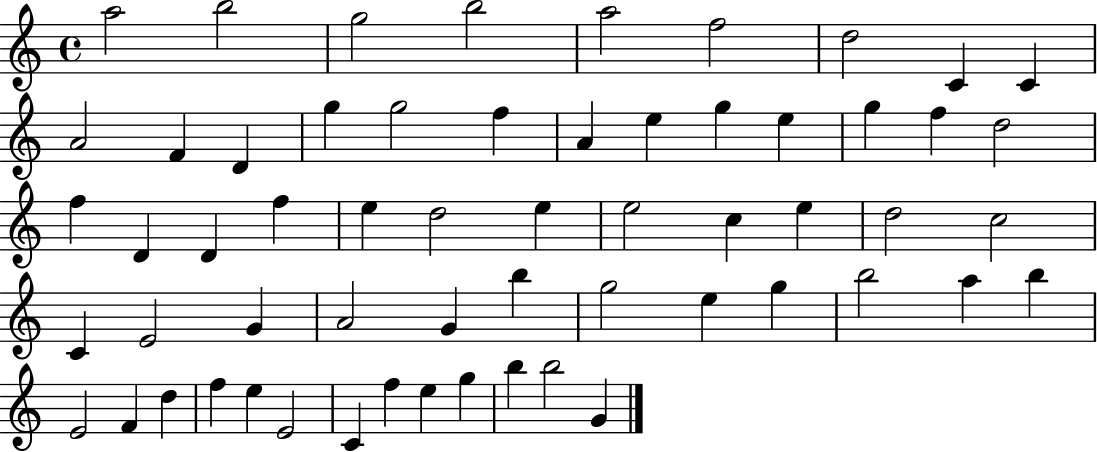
{
  \clef treble
  \time 4/4
  \defaultTimeSignature
  \key c \major
  a''2 b''2 | g''2 b''2 | a''2 f''2 | d''2 c'4 c'4 | \break a'2 f'4 d'4 | g''4 g''2 f''4 | a'4 e''4 g''4 e''4 | g''4 f''4 d''2 | \break f''4 d'4 d'4 f''4 | e''4 d''2 e''4 | e''2 c''4 e''4 | d''2 c''2 | \break c'4 e'2 g'4 | a'2 g'4 b''4 | g''2 e''4 g''4 | b''2 a''4 b''4 | \break e'2 f'4 d''4 | f''4 e''4 e'2 | c'4 f''4 e''4 g''4 | b''4 b''2 g'4 | \break \bar "|."
}